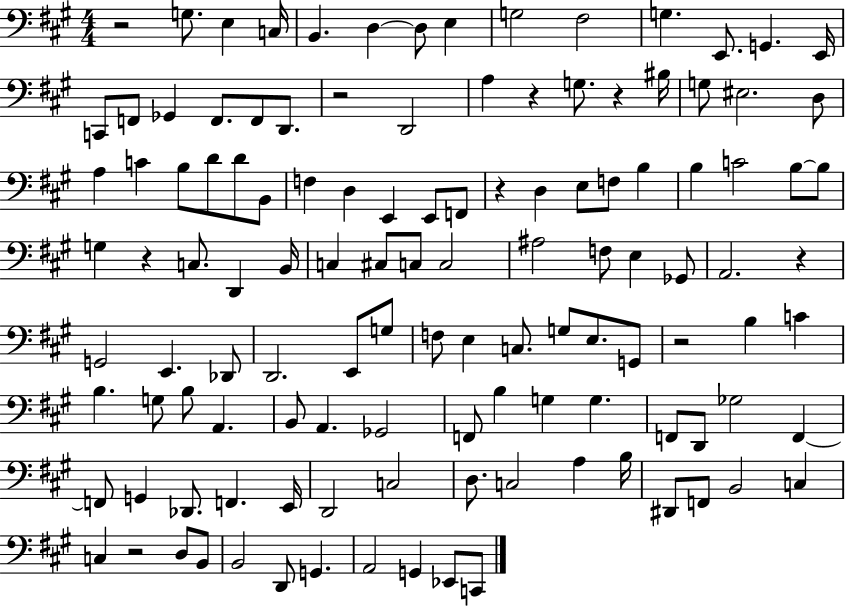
X:1
T:
M:4/4
L:1/8
K:A clef=bass
z4 =G,3/2 E,2 =C,/2 | B,,3 D,2- D, E,2 | =G,4 F,4 | =G,3 E,,3/2 =G,,3 E,,/2 |
=C,, =F,, _G,,2 =F,,3/2 =F,, D,,3/2 | z4 D,,4 | A,2 z2 =G,3/2 z2 ^B,/2 | =G, ^E,6 D, |
A,2 =C2 B, D D B,, | =F,2 D,2 E,,2 E,, =F,, | z2 D,2 E, =F, B,2 | B,2 =C4 B,- B, |
=G,2 z2 =C,3/2 D,,2 B,,/2 | =C,2 ^C, =C, =C,4 | ^A,4 =F, E,2 _G,, | A,,6 z2 |
=G,,4 E,,3 _D,, | D,,6 E,, =G, | =F, E,2 =C,3/2 =G, E,3/2 =G,, | z4 B,2 =C2 |
B,3 =G, B, A,,3 | B,, A,,3 _G,,4 | =F,, B,2 =G,2 =G,3 | =F,, D,, _G,4 =F,,2- |
=F,, =G,,2 _D,,3/2 =F,,3 E,,/2 | D,,4 =C,4 | D,3/2 =C,4 A,2 B,/2 | ^D,, =F,, B,,4 =C,2 |
=C,2 z4 D, B,, | B,,4 D,, =G,,3 | A,,4 =G,,2 _E,, =C,, |]